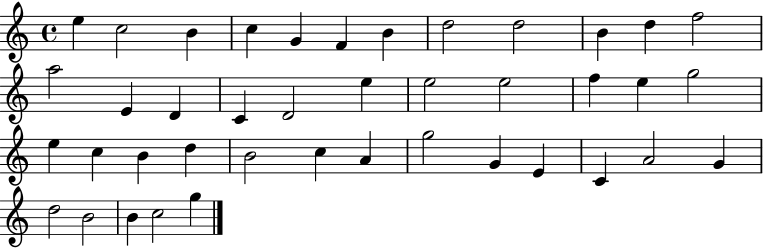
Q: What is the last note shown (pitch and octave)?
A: G5